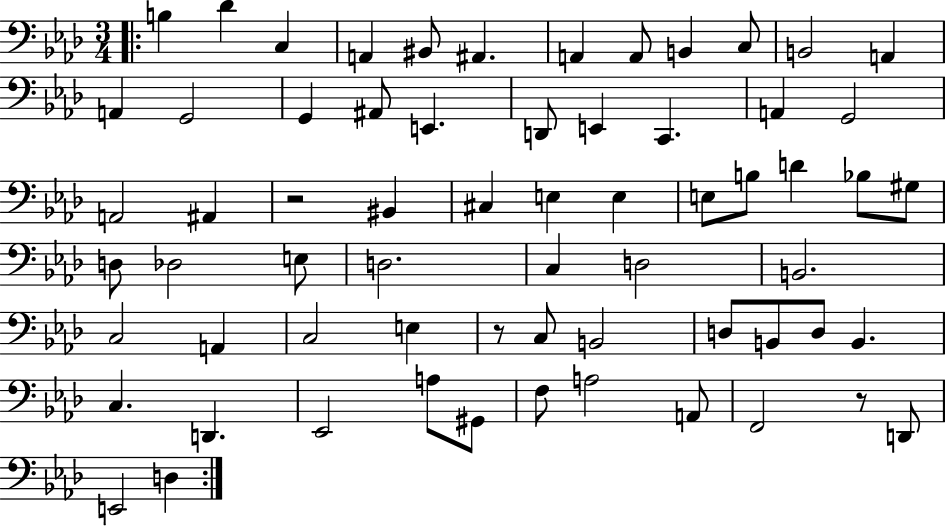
B3/q Db4/q C3/q A2/q B#2/e A#2/q. A2/q A2/e B2/q C3/e B2/h A2/q A2/q G2/h G2/q A#2/e E2/q. D2/e E2/q C2/q. A2/q G2/h A2/h A#2/q R/h B#2/q C#3/q E3/q E3/q E3/e B3/e D4/q Bb3/e G#3/e D3/e Db3/h E3/e D3/h. C3/q D3/h B2/h. C3/h A2/q C3/h E3/q R/e C3/e B2/h D3/e B2/e D3/e B2/q. C3/q. D2/q. Eb2/h A3/e G#2/e F3/e A3/h A2/e F2/h R/e D2/e E2/h D3/q